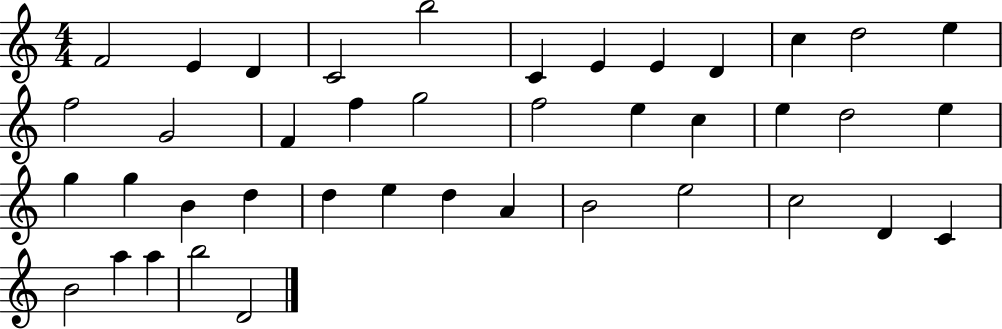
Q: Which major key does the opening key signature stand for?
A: C major